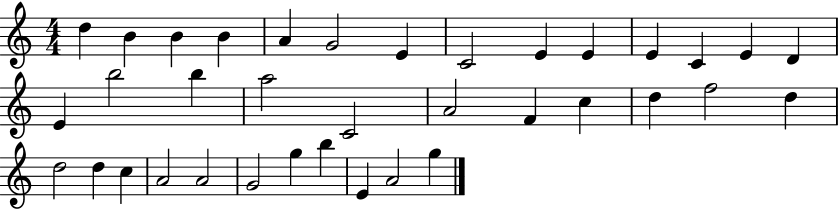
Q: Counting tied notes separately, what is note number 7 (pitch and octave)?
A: E4